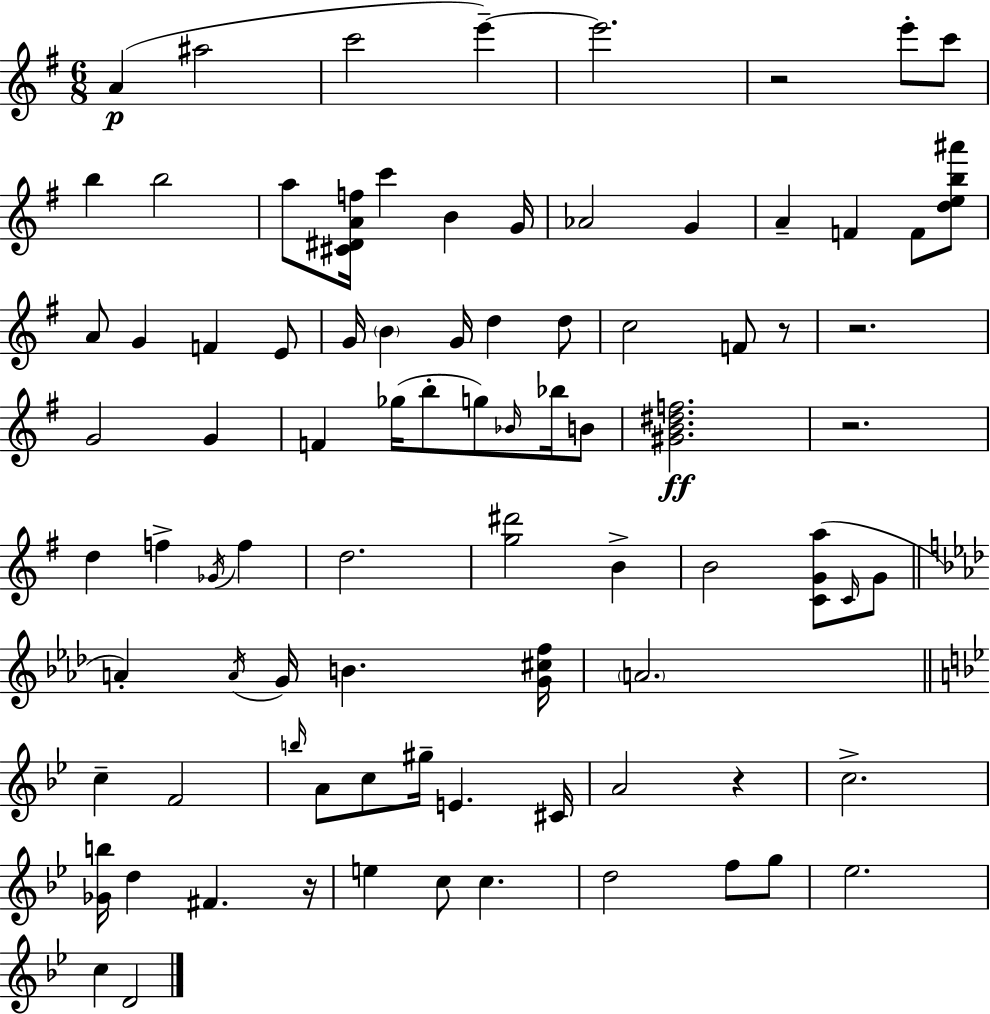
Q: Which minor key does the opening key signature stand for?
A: E minor